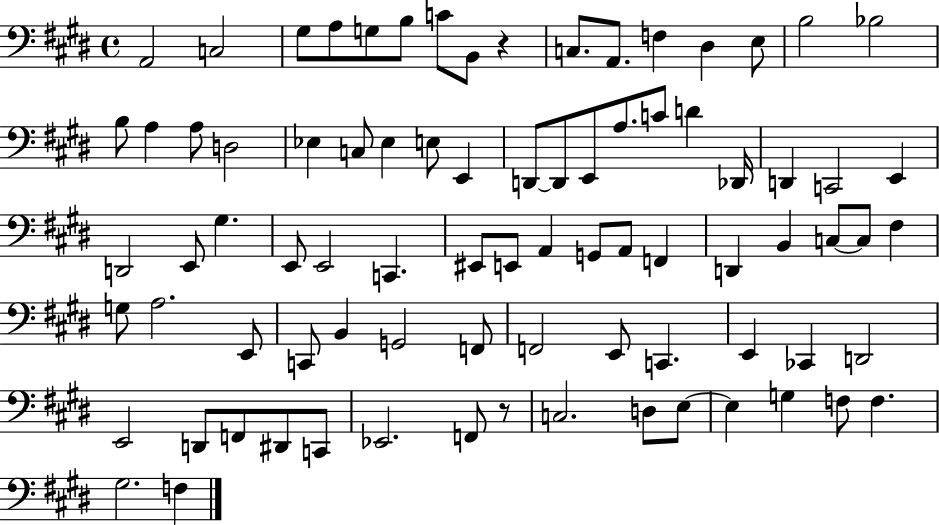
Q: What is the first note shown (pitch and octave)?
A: A2